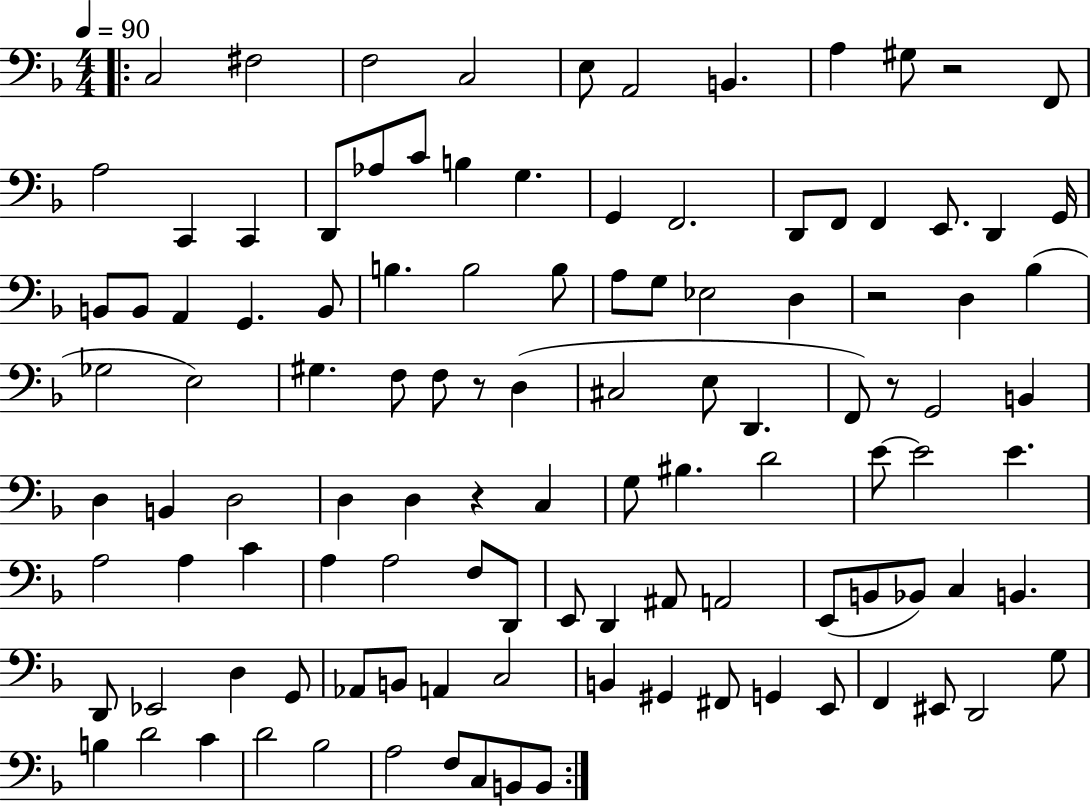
C3/h F#3/h F3/h C3/h E3/e A2/h B2/q. A3/q G#3/e R/h F2/e A3/h C2/q C2/q D2/e Ab3/e C4/e B3/q G3/q. G2/q F2/h. D2/e F2/e F2/q E2/e. D2/q G2/s B2/e B2/e A2/q G2/q. B2/e B3/q. B3/h B3/e A3/e G3/e Eb3/h D3/q R/h D3/q Bb3/q Gb3/h E3/h G#3/q. F3/e F3/e R/e D3/q C#3/h E3/e D2/q. F2/e R/e G2/h B2/q D3/q B2/q D3/h D3/q D3/q R/q C3/q G3/e B#3/q. D4/h E4/e E4/h E4/q. A3/h A3/q C4/q A3/q A3/h F3/e D2/e E2/e D2/q A#2/e A2/h E2/e B2/e Bb2/e C3/q B2/q. D2/e Eb2/h D3/q G2/e Ab2/e B2/e A2/q C3/h B2/q G#2/q F#2/e G2/q E2/e F2/q E#2/e D2/h G3/e B3/q D4/h C4/q D4/h Bb3/h A3/h F3/e C3/e B2/e B2/e